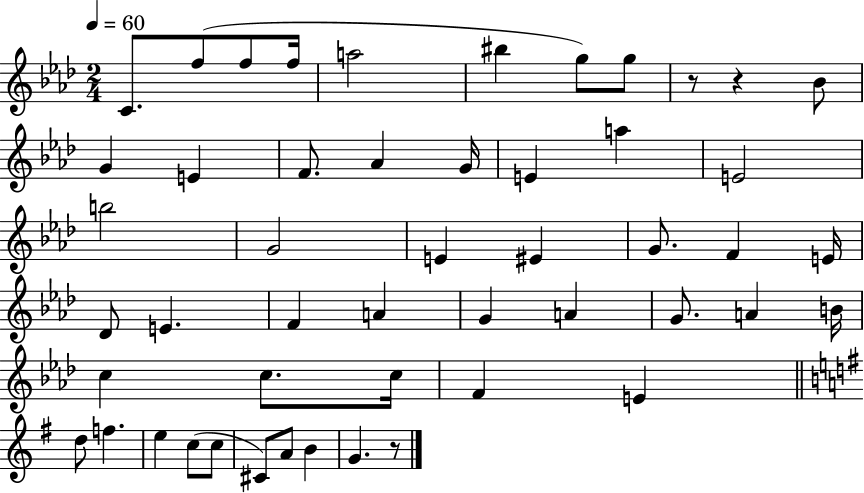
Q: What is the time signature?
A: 2/4